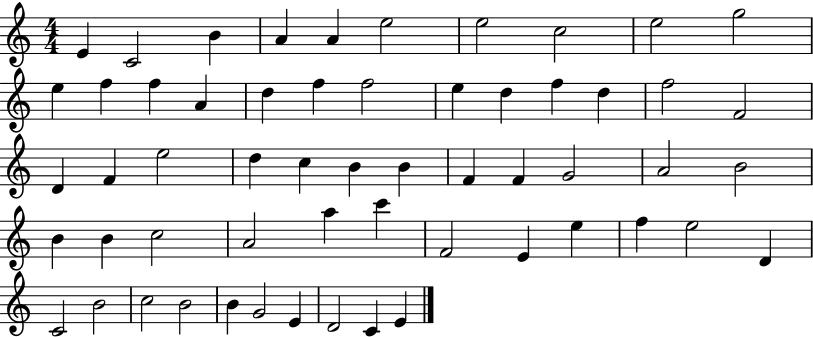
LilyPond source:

{
  \clef treble
  \numericTimeSignature
  \time 4/4
  \key c \major
  e'4 c'2 b'4 | a'4 a'4 e''2 | e''2 c''2 | e''2 g''2 | \break e''4 f''4 f''4 a'4 | d''4 f''4 f''2 | e''4 d''4 f''4 d''4 | f''2 f'2 | \break d'4 f'4 e''2 | d''4 c''4 b'4 b'4 | f'4 f'4 g'2 | a'2 b'2 | \break b'4 b'4 c''2 | a'2 a''4 c'''4 | f'2 e'4 e''4 | f''4 e''2 d'4 | \break c'2 b'2 | c''2 b'2 | b'4 g'2 e'4 | d'2 c'4 e'4 | \break \bar "|."
}